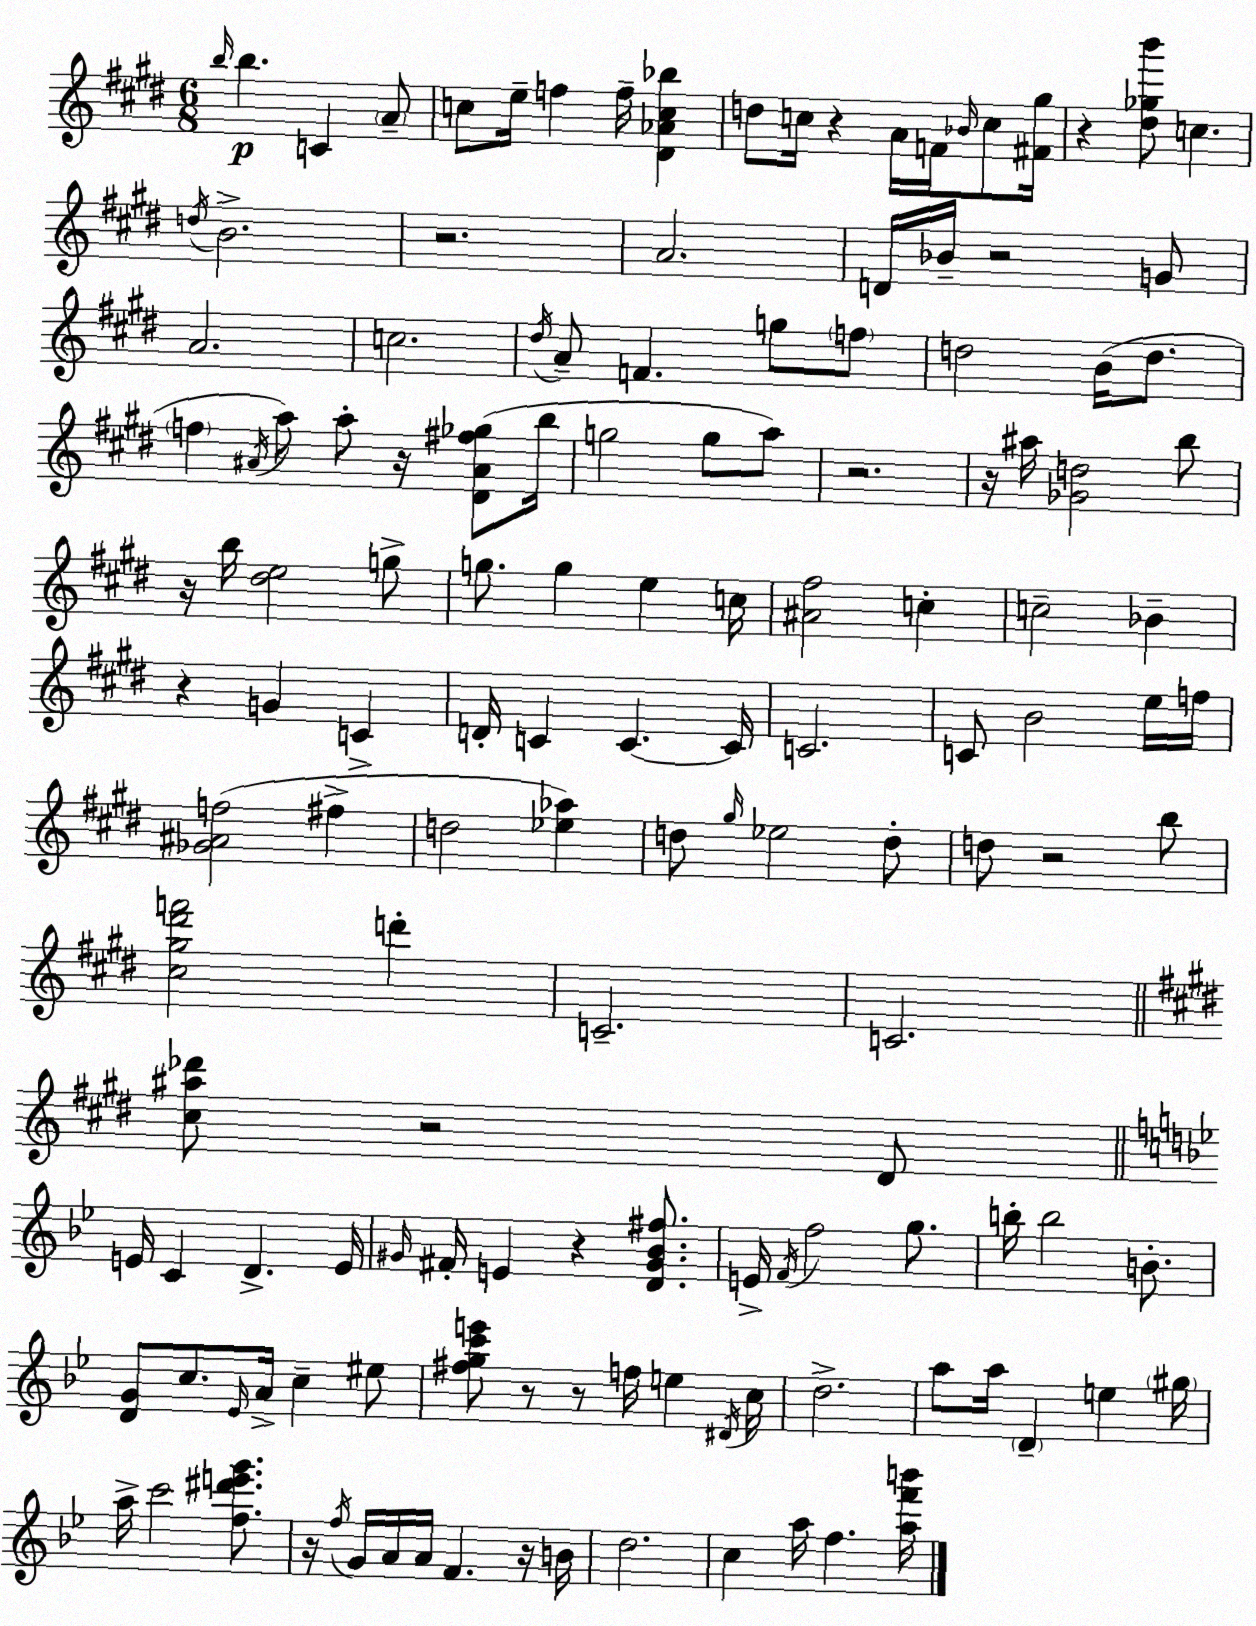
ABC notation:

X:1
T:
M:6/8
L:1/8
K:E
{b/2} !p!b3 =C2 !tenuto!A | =c !tenuto!e/2 =f2 !tenuto!=f/2 [D_A=c_b]2 | =d =c/2 z2 A/2 =F/2 {_B/2} =c [^Fg]/2 | z2 [d_gb'] =c3 |
{/=d/2} !accent!B6 | z6 | A6 | =D/2 !tenuto!_B/2 z4 =G |
A6 | =c6 | {/d/2} !tenuto!A =F3 =g =f | =d4 (B/2 =d3/2 |
=f2 {/^A/2} =a) .=a z/2 ([D^A^f_g] b/2 | =g4 =g a) | z6 | z/2 ^a/2 [_G=d]4 b |
z/2 b/2 [de]4 !accent!=g | =g3/2 =g2 e2 =c/2 | [^Af]4 .=c2 | !tenuto!=c4 !tenuto!_B2 |
z2 =G2 !accent!=C2 | .=D/2 =C2 =C3- =C/2 | =C6 | =C B4 e/2 =f/2 |
([_G^A=f]4 !accent!^f2 | =d4 [_e_a]2) | =d {g/2} _e4 .=d | =d z4 b |
[cgd'=f']4 .=d'2 | !tenuto!=C6 | =C6 ||
K:E
[c^a_d'] z4 ^D ||
K:Gm
=E/2 C2 !accent!D3 =E/2 | {^G/2} .^F/2 =E2 z2 [D^GB^f]3/2 | !accent!=E/2 {/F/2} f4 g3/2 | .=b/2 =b4 .=B3/2 |
[DG] c3/2 {E/2} !accent!A/2 !tenuto!c2 ^e | [^fgc'=e'] z z =f/2 =e2 {/^D/2} c/2 | !accent!d6 | a a/2 !tenuto!D2 =e2 ^g/2 |
!accent!a/2 c'4 [f^d'=e'g']3/2 | z/2 {/f/2} G/2 A/2 A/2 F3 z/2 =B/2 | d6 | c2 a/2 f3 [af'=b']/2 |]